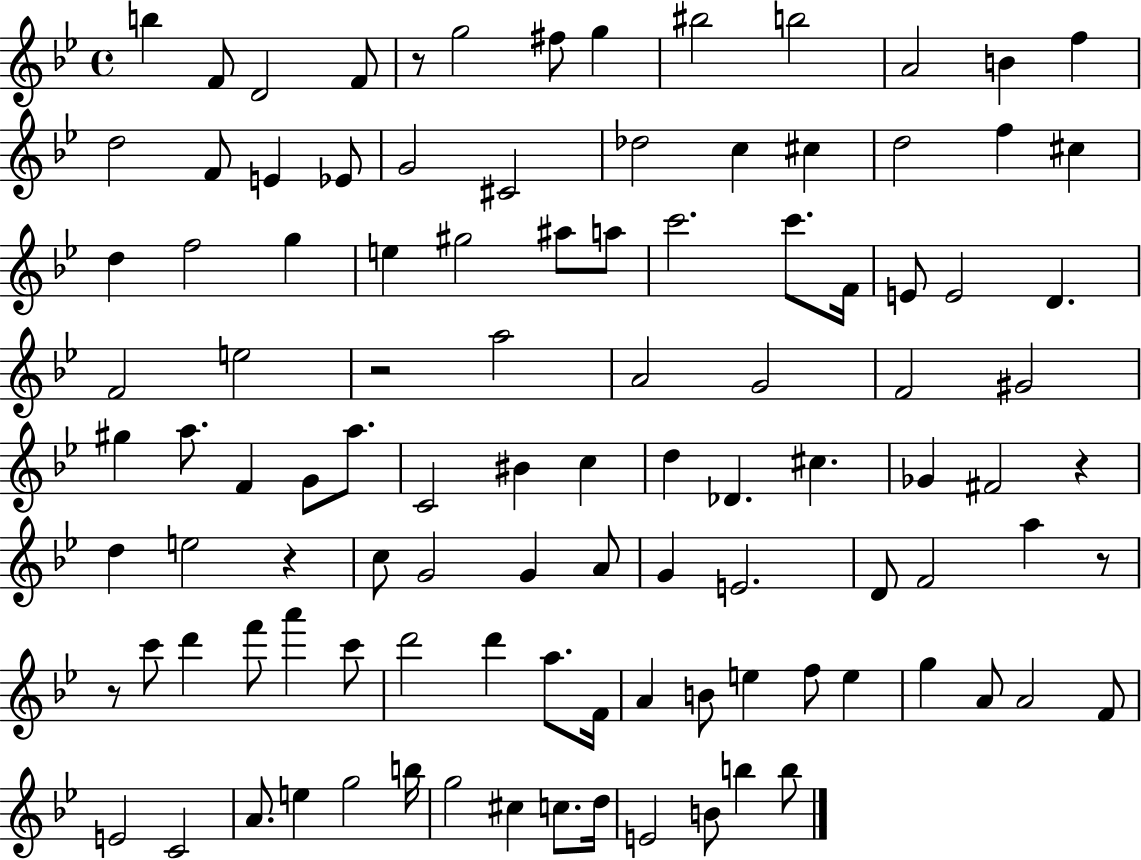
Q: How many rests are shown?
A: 6